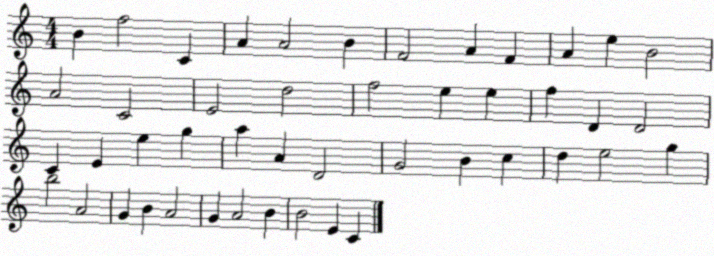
X:1
T:
M:4/4
L:1/8
K:C
B2 f4 C2 | A2 A4 B2 | F4 A2 F2 | A2 e2 B4 |
A4 C4 | E4 d4 | f4 e2 e2 | f2 D2 D4 |
C2 E2 e2 g2 | a2 A2 D4 | G4 B2 c2 | d2 e4 g2 |
b4 A4 | G2 B2 A4 | G2 A4 B2 | B4 E2 C2 |]